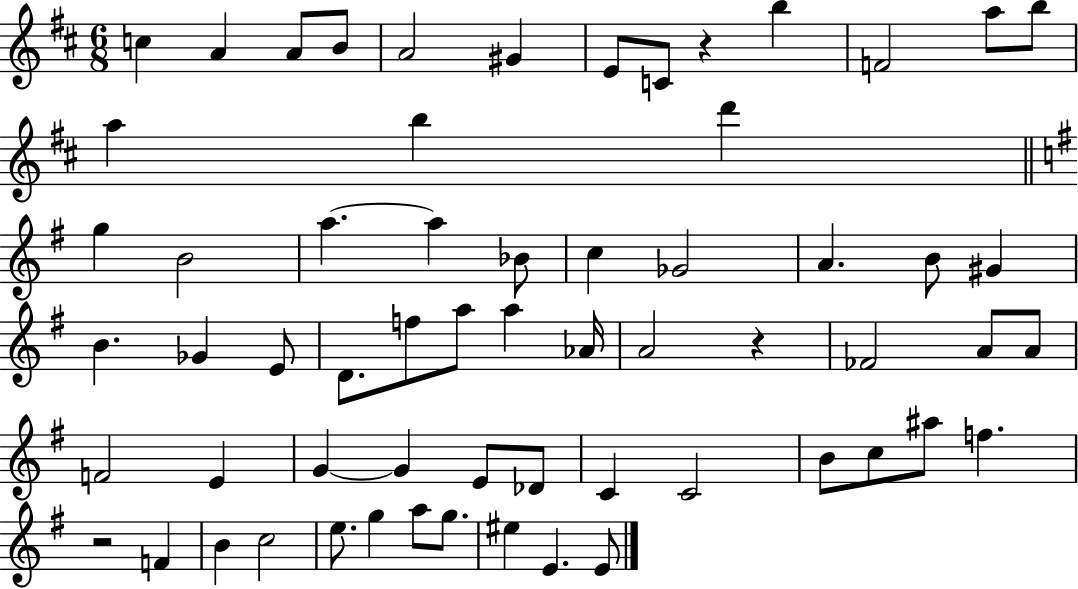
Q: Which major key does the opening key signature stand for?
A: D major